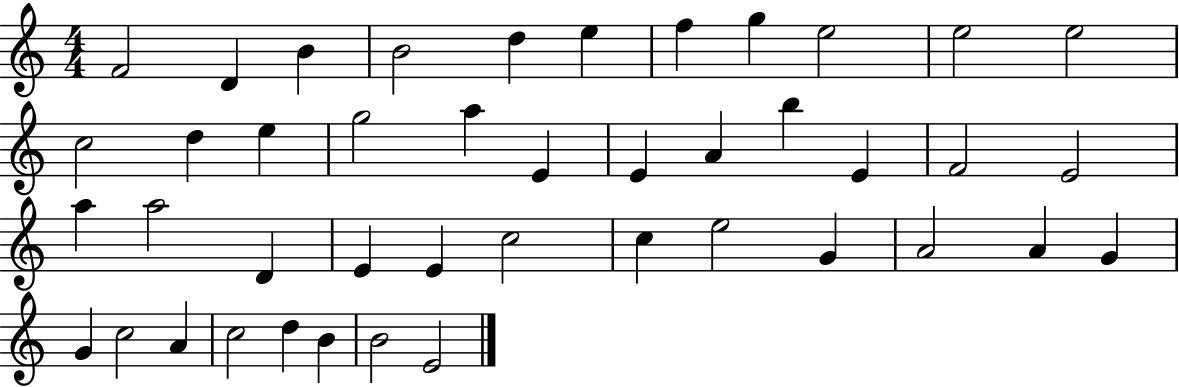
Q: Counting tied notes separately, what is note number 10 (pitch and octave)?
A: E5